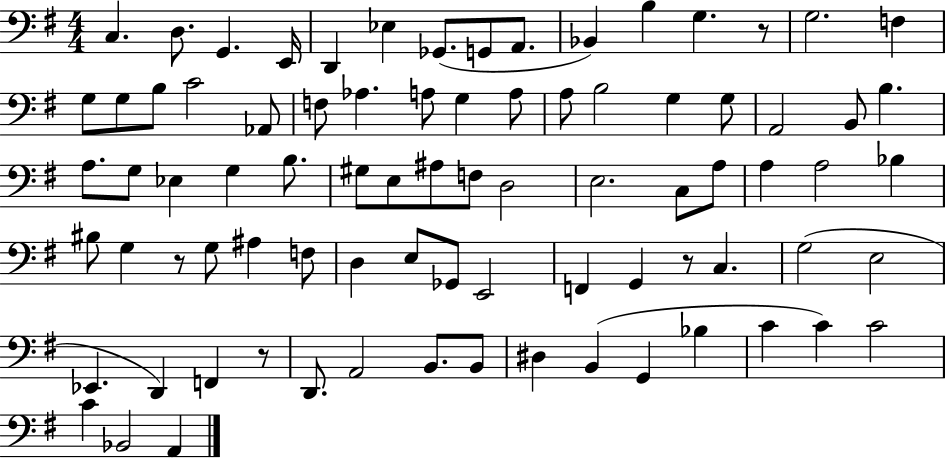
{
  \clef bass
  \numericTimeSignature
  \time 4/4
  \key g \major
  c4. d8. g,4. e,16 | d,4 ees4 ges,8.( g,8 a,8. | bes,4) b4 g4. r8 | g2. f4 | \break g8 g8 b8 c'2 aes,8 | f8 aes4. a8 g4 a8 | a8 b2 g4 g8 | a,2 b,8 b4. | \break a8. g8 ees4 g4 b8. | gis8 e8 ais8 f8 d2 | e2. c8 a8 | a4 a2 bes4 | \break bis8 g4 r8 g8 ais4 f8 | d4 e8 ges,8 e,2 | f,4 g,4 r8 c4. | g2( e2 | \break ees,4. d,4) f,4 r8 | d,8. a,2 b,8. b,8 | dis4 b,4( g,4 bes4 | c'4 c'4) c'2 | \break c'4 bes,2 a,4 | \bar "|."
}